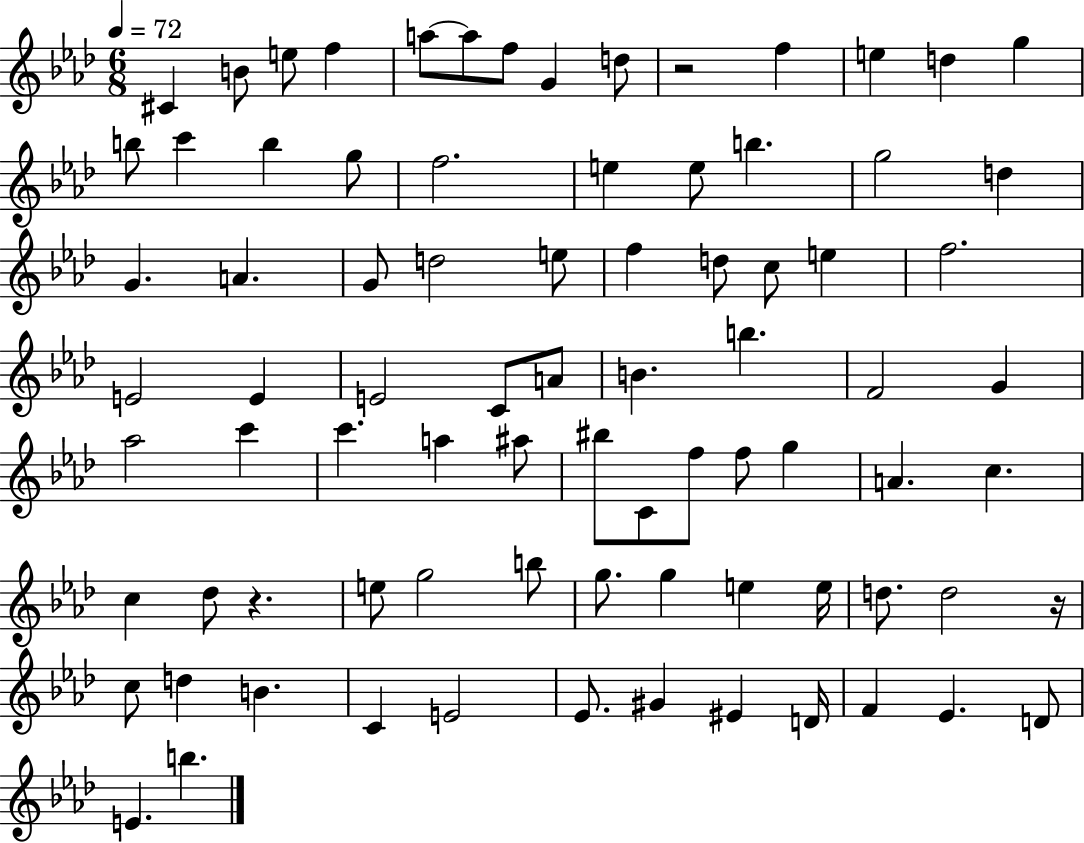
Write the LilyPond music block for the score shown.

{
  \clef treble
  \numericTimeSignature
  \time 6/8
  \key aes \major
  \tempo 4 = 72
  cis'4 b'8 e''8 f''4 | a''8~ a''8 f''8 g'4 d''8 | r2 f''4 | e''4 d''4 g''4 | \break b''8 c'''4 b''4 g''8 | f''2. | e''4 e''8 b''4. | g''2 d''4 | \break g'4. a'4. | g'8 d''2 e''8 | f''4 d''8 c''8 e''4 | f''2. | \break e'2 e'4 | e'2 c'8 a'8 | b'4. b''4. | f'2 g'4 | \break aes''2 c'''4 | c'''4. a''4 ais''8 | bis''8 c'8 f''8 f''8 g''4 | a'4. c''4. | \break c''4 des''8 r4. | e''8 g''2 b''8 | g''8. g''4 e''4 e''16 | d''8. d''2 r16 | \break c''8 d''4 b'4. | c'4 e'2 | ees'8. gis'4 eis'4 d'16 | f'4 ees'4. d'8 | \break e'4. b''4. | \bar "|."
}